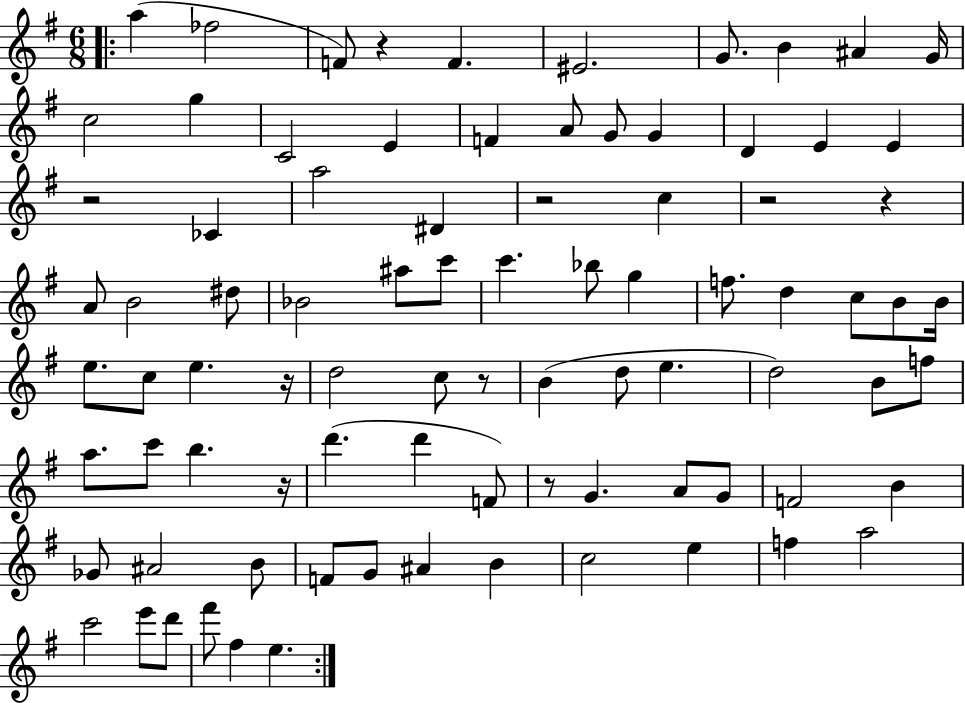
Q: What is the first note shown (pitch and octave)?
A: A5